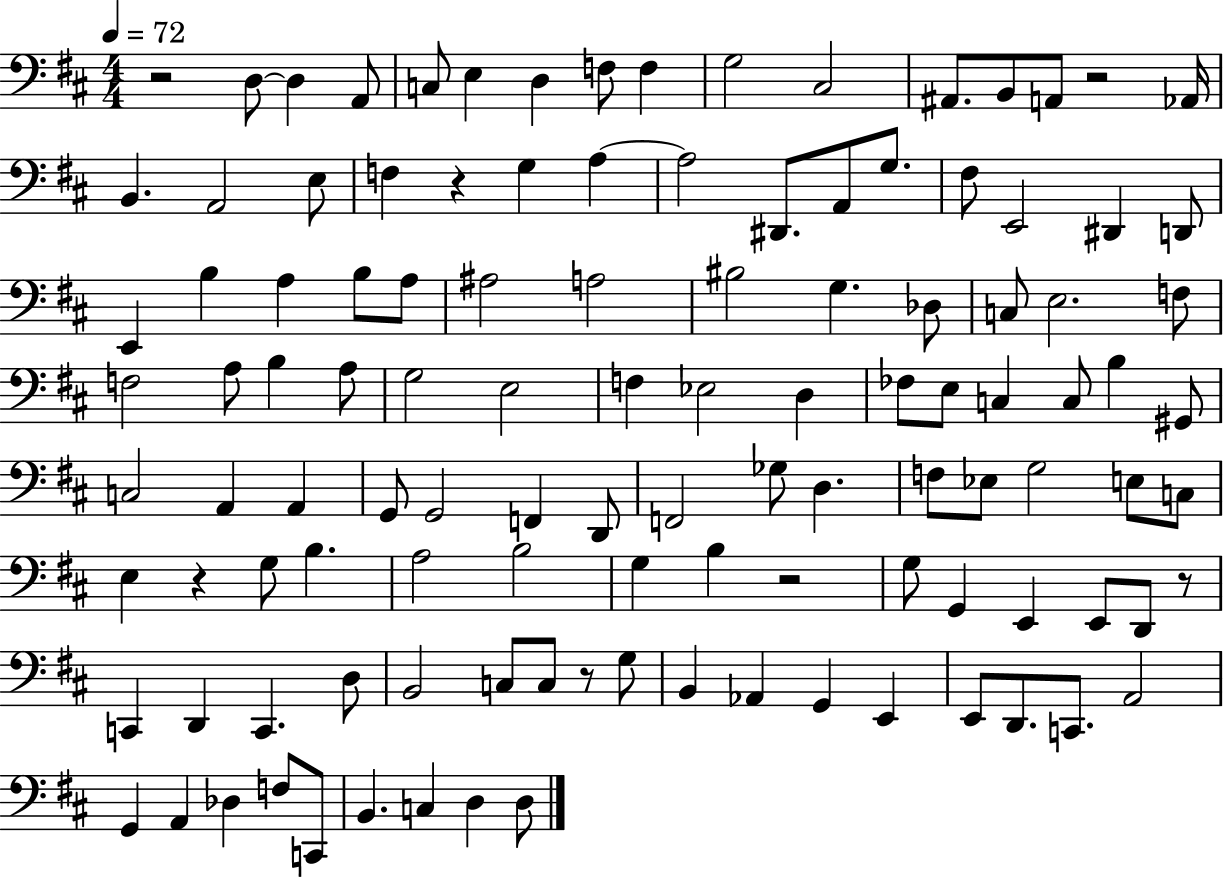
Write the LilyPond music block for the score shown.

{
  \clef bass
  \numericTimeSignature
  \time 4/4
  \key d \major
  \tempo 4 = 72
  r2 d8~ d4 a,8 | c8 e4 d4 f8 f4 | g2 cis2 | ais,8. b,8 a,8 r2 aes,16 | \break b,4. a,2 e8 | f4 r4 g4 a4~ | a2 dis,8. a,8 g8. | fis8 e,2 dis,4 d,8 | \break e,4 b4 a4 b8 a8 | ais2 a2 | bis2 g4. des8 | c8 e2. f8 | \break f2 a8 b4 a8 | g2 e2 | f4 ees2 d4 | fes8 e8 c4 c8 b4 gis,8 | \break c2 a,4 a,4 | g,8 g,2 f,4 d,8 | f,2 ges8 d4. | f8 ees8 g2 e8 c8 | \break e4 r4 g8 b4. | a2 b2 | g4 b4 r2 | g8 g,4 e,4 e,8 d,8 r8 | \break c,4 d,4 c,4. d8 | b,2 c8 c8 r8 g8 | b,4 aes,4 g,4 e,4 | e,8 d,8. c,8. a,2 | \break g,4 a,4 des4 f8 c,8 | b,4. c4 d4 d8 | \bar "|."
}